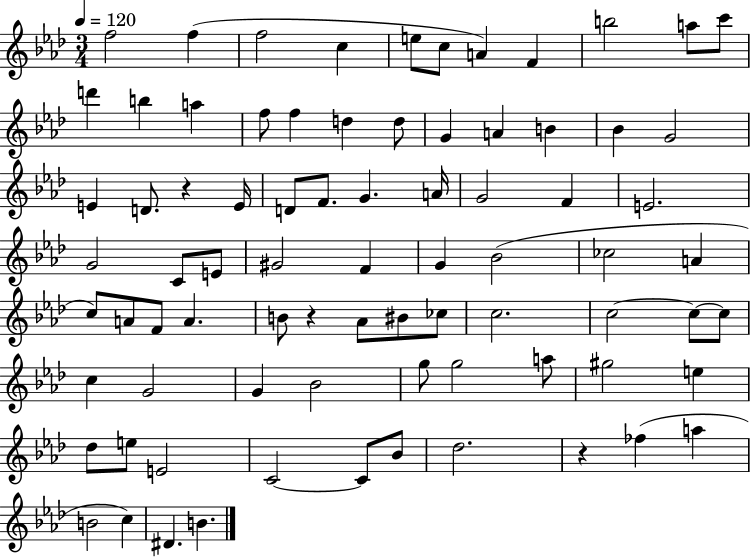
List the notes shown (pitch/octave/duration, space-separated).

F5/h F5/q F5/h C5/q E5/e C5/e A4/q F4/q B5/h A5/e C6/e D6/q B5/q A5/q F5/e F5/q D5/q D5/e G4/q A4/q B4/q Bb4/q G4/h E4/q D4/e. R/q E4/s D4/e F4/e. G4/q. A4/s G4/h F4/q E4/h. G4/h C4/e E4/e G#4/h F4/q G4/q Bb4/h Cb5/h A4/q C5/e A4/e F4/e A4/q. B4/e R/q Ab4/e B#4/e Cb5/e C5/h. C5/h C5/e C5/e C5/q G4/h G4/q Bb4/h G5/e G5/h A5/e G#5/h E5/q Db5/e E5/e E4/h C4/h C4/e Bb4/e Db5/h. R/q Fb5/q A5/q B4/h C5/q D#4/q. B4/q.